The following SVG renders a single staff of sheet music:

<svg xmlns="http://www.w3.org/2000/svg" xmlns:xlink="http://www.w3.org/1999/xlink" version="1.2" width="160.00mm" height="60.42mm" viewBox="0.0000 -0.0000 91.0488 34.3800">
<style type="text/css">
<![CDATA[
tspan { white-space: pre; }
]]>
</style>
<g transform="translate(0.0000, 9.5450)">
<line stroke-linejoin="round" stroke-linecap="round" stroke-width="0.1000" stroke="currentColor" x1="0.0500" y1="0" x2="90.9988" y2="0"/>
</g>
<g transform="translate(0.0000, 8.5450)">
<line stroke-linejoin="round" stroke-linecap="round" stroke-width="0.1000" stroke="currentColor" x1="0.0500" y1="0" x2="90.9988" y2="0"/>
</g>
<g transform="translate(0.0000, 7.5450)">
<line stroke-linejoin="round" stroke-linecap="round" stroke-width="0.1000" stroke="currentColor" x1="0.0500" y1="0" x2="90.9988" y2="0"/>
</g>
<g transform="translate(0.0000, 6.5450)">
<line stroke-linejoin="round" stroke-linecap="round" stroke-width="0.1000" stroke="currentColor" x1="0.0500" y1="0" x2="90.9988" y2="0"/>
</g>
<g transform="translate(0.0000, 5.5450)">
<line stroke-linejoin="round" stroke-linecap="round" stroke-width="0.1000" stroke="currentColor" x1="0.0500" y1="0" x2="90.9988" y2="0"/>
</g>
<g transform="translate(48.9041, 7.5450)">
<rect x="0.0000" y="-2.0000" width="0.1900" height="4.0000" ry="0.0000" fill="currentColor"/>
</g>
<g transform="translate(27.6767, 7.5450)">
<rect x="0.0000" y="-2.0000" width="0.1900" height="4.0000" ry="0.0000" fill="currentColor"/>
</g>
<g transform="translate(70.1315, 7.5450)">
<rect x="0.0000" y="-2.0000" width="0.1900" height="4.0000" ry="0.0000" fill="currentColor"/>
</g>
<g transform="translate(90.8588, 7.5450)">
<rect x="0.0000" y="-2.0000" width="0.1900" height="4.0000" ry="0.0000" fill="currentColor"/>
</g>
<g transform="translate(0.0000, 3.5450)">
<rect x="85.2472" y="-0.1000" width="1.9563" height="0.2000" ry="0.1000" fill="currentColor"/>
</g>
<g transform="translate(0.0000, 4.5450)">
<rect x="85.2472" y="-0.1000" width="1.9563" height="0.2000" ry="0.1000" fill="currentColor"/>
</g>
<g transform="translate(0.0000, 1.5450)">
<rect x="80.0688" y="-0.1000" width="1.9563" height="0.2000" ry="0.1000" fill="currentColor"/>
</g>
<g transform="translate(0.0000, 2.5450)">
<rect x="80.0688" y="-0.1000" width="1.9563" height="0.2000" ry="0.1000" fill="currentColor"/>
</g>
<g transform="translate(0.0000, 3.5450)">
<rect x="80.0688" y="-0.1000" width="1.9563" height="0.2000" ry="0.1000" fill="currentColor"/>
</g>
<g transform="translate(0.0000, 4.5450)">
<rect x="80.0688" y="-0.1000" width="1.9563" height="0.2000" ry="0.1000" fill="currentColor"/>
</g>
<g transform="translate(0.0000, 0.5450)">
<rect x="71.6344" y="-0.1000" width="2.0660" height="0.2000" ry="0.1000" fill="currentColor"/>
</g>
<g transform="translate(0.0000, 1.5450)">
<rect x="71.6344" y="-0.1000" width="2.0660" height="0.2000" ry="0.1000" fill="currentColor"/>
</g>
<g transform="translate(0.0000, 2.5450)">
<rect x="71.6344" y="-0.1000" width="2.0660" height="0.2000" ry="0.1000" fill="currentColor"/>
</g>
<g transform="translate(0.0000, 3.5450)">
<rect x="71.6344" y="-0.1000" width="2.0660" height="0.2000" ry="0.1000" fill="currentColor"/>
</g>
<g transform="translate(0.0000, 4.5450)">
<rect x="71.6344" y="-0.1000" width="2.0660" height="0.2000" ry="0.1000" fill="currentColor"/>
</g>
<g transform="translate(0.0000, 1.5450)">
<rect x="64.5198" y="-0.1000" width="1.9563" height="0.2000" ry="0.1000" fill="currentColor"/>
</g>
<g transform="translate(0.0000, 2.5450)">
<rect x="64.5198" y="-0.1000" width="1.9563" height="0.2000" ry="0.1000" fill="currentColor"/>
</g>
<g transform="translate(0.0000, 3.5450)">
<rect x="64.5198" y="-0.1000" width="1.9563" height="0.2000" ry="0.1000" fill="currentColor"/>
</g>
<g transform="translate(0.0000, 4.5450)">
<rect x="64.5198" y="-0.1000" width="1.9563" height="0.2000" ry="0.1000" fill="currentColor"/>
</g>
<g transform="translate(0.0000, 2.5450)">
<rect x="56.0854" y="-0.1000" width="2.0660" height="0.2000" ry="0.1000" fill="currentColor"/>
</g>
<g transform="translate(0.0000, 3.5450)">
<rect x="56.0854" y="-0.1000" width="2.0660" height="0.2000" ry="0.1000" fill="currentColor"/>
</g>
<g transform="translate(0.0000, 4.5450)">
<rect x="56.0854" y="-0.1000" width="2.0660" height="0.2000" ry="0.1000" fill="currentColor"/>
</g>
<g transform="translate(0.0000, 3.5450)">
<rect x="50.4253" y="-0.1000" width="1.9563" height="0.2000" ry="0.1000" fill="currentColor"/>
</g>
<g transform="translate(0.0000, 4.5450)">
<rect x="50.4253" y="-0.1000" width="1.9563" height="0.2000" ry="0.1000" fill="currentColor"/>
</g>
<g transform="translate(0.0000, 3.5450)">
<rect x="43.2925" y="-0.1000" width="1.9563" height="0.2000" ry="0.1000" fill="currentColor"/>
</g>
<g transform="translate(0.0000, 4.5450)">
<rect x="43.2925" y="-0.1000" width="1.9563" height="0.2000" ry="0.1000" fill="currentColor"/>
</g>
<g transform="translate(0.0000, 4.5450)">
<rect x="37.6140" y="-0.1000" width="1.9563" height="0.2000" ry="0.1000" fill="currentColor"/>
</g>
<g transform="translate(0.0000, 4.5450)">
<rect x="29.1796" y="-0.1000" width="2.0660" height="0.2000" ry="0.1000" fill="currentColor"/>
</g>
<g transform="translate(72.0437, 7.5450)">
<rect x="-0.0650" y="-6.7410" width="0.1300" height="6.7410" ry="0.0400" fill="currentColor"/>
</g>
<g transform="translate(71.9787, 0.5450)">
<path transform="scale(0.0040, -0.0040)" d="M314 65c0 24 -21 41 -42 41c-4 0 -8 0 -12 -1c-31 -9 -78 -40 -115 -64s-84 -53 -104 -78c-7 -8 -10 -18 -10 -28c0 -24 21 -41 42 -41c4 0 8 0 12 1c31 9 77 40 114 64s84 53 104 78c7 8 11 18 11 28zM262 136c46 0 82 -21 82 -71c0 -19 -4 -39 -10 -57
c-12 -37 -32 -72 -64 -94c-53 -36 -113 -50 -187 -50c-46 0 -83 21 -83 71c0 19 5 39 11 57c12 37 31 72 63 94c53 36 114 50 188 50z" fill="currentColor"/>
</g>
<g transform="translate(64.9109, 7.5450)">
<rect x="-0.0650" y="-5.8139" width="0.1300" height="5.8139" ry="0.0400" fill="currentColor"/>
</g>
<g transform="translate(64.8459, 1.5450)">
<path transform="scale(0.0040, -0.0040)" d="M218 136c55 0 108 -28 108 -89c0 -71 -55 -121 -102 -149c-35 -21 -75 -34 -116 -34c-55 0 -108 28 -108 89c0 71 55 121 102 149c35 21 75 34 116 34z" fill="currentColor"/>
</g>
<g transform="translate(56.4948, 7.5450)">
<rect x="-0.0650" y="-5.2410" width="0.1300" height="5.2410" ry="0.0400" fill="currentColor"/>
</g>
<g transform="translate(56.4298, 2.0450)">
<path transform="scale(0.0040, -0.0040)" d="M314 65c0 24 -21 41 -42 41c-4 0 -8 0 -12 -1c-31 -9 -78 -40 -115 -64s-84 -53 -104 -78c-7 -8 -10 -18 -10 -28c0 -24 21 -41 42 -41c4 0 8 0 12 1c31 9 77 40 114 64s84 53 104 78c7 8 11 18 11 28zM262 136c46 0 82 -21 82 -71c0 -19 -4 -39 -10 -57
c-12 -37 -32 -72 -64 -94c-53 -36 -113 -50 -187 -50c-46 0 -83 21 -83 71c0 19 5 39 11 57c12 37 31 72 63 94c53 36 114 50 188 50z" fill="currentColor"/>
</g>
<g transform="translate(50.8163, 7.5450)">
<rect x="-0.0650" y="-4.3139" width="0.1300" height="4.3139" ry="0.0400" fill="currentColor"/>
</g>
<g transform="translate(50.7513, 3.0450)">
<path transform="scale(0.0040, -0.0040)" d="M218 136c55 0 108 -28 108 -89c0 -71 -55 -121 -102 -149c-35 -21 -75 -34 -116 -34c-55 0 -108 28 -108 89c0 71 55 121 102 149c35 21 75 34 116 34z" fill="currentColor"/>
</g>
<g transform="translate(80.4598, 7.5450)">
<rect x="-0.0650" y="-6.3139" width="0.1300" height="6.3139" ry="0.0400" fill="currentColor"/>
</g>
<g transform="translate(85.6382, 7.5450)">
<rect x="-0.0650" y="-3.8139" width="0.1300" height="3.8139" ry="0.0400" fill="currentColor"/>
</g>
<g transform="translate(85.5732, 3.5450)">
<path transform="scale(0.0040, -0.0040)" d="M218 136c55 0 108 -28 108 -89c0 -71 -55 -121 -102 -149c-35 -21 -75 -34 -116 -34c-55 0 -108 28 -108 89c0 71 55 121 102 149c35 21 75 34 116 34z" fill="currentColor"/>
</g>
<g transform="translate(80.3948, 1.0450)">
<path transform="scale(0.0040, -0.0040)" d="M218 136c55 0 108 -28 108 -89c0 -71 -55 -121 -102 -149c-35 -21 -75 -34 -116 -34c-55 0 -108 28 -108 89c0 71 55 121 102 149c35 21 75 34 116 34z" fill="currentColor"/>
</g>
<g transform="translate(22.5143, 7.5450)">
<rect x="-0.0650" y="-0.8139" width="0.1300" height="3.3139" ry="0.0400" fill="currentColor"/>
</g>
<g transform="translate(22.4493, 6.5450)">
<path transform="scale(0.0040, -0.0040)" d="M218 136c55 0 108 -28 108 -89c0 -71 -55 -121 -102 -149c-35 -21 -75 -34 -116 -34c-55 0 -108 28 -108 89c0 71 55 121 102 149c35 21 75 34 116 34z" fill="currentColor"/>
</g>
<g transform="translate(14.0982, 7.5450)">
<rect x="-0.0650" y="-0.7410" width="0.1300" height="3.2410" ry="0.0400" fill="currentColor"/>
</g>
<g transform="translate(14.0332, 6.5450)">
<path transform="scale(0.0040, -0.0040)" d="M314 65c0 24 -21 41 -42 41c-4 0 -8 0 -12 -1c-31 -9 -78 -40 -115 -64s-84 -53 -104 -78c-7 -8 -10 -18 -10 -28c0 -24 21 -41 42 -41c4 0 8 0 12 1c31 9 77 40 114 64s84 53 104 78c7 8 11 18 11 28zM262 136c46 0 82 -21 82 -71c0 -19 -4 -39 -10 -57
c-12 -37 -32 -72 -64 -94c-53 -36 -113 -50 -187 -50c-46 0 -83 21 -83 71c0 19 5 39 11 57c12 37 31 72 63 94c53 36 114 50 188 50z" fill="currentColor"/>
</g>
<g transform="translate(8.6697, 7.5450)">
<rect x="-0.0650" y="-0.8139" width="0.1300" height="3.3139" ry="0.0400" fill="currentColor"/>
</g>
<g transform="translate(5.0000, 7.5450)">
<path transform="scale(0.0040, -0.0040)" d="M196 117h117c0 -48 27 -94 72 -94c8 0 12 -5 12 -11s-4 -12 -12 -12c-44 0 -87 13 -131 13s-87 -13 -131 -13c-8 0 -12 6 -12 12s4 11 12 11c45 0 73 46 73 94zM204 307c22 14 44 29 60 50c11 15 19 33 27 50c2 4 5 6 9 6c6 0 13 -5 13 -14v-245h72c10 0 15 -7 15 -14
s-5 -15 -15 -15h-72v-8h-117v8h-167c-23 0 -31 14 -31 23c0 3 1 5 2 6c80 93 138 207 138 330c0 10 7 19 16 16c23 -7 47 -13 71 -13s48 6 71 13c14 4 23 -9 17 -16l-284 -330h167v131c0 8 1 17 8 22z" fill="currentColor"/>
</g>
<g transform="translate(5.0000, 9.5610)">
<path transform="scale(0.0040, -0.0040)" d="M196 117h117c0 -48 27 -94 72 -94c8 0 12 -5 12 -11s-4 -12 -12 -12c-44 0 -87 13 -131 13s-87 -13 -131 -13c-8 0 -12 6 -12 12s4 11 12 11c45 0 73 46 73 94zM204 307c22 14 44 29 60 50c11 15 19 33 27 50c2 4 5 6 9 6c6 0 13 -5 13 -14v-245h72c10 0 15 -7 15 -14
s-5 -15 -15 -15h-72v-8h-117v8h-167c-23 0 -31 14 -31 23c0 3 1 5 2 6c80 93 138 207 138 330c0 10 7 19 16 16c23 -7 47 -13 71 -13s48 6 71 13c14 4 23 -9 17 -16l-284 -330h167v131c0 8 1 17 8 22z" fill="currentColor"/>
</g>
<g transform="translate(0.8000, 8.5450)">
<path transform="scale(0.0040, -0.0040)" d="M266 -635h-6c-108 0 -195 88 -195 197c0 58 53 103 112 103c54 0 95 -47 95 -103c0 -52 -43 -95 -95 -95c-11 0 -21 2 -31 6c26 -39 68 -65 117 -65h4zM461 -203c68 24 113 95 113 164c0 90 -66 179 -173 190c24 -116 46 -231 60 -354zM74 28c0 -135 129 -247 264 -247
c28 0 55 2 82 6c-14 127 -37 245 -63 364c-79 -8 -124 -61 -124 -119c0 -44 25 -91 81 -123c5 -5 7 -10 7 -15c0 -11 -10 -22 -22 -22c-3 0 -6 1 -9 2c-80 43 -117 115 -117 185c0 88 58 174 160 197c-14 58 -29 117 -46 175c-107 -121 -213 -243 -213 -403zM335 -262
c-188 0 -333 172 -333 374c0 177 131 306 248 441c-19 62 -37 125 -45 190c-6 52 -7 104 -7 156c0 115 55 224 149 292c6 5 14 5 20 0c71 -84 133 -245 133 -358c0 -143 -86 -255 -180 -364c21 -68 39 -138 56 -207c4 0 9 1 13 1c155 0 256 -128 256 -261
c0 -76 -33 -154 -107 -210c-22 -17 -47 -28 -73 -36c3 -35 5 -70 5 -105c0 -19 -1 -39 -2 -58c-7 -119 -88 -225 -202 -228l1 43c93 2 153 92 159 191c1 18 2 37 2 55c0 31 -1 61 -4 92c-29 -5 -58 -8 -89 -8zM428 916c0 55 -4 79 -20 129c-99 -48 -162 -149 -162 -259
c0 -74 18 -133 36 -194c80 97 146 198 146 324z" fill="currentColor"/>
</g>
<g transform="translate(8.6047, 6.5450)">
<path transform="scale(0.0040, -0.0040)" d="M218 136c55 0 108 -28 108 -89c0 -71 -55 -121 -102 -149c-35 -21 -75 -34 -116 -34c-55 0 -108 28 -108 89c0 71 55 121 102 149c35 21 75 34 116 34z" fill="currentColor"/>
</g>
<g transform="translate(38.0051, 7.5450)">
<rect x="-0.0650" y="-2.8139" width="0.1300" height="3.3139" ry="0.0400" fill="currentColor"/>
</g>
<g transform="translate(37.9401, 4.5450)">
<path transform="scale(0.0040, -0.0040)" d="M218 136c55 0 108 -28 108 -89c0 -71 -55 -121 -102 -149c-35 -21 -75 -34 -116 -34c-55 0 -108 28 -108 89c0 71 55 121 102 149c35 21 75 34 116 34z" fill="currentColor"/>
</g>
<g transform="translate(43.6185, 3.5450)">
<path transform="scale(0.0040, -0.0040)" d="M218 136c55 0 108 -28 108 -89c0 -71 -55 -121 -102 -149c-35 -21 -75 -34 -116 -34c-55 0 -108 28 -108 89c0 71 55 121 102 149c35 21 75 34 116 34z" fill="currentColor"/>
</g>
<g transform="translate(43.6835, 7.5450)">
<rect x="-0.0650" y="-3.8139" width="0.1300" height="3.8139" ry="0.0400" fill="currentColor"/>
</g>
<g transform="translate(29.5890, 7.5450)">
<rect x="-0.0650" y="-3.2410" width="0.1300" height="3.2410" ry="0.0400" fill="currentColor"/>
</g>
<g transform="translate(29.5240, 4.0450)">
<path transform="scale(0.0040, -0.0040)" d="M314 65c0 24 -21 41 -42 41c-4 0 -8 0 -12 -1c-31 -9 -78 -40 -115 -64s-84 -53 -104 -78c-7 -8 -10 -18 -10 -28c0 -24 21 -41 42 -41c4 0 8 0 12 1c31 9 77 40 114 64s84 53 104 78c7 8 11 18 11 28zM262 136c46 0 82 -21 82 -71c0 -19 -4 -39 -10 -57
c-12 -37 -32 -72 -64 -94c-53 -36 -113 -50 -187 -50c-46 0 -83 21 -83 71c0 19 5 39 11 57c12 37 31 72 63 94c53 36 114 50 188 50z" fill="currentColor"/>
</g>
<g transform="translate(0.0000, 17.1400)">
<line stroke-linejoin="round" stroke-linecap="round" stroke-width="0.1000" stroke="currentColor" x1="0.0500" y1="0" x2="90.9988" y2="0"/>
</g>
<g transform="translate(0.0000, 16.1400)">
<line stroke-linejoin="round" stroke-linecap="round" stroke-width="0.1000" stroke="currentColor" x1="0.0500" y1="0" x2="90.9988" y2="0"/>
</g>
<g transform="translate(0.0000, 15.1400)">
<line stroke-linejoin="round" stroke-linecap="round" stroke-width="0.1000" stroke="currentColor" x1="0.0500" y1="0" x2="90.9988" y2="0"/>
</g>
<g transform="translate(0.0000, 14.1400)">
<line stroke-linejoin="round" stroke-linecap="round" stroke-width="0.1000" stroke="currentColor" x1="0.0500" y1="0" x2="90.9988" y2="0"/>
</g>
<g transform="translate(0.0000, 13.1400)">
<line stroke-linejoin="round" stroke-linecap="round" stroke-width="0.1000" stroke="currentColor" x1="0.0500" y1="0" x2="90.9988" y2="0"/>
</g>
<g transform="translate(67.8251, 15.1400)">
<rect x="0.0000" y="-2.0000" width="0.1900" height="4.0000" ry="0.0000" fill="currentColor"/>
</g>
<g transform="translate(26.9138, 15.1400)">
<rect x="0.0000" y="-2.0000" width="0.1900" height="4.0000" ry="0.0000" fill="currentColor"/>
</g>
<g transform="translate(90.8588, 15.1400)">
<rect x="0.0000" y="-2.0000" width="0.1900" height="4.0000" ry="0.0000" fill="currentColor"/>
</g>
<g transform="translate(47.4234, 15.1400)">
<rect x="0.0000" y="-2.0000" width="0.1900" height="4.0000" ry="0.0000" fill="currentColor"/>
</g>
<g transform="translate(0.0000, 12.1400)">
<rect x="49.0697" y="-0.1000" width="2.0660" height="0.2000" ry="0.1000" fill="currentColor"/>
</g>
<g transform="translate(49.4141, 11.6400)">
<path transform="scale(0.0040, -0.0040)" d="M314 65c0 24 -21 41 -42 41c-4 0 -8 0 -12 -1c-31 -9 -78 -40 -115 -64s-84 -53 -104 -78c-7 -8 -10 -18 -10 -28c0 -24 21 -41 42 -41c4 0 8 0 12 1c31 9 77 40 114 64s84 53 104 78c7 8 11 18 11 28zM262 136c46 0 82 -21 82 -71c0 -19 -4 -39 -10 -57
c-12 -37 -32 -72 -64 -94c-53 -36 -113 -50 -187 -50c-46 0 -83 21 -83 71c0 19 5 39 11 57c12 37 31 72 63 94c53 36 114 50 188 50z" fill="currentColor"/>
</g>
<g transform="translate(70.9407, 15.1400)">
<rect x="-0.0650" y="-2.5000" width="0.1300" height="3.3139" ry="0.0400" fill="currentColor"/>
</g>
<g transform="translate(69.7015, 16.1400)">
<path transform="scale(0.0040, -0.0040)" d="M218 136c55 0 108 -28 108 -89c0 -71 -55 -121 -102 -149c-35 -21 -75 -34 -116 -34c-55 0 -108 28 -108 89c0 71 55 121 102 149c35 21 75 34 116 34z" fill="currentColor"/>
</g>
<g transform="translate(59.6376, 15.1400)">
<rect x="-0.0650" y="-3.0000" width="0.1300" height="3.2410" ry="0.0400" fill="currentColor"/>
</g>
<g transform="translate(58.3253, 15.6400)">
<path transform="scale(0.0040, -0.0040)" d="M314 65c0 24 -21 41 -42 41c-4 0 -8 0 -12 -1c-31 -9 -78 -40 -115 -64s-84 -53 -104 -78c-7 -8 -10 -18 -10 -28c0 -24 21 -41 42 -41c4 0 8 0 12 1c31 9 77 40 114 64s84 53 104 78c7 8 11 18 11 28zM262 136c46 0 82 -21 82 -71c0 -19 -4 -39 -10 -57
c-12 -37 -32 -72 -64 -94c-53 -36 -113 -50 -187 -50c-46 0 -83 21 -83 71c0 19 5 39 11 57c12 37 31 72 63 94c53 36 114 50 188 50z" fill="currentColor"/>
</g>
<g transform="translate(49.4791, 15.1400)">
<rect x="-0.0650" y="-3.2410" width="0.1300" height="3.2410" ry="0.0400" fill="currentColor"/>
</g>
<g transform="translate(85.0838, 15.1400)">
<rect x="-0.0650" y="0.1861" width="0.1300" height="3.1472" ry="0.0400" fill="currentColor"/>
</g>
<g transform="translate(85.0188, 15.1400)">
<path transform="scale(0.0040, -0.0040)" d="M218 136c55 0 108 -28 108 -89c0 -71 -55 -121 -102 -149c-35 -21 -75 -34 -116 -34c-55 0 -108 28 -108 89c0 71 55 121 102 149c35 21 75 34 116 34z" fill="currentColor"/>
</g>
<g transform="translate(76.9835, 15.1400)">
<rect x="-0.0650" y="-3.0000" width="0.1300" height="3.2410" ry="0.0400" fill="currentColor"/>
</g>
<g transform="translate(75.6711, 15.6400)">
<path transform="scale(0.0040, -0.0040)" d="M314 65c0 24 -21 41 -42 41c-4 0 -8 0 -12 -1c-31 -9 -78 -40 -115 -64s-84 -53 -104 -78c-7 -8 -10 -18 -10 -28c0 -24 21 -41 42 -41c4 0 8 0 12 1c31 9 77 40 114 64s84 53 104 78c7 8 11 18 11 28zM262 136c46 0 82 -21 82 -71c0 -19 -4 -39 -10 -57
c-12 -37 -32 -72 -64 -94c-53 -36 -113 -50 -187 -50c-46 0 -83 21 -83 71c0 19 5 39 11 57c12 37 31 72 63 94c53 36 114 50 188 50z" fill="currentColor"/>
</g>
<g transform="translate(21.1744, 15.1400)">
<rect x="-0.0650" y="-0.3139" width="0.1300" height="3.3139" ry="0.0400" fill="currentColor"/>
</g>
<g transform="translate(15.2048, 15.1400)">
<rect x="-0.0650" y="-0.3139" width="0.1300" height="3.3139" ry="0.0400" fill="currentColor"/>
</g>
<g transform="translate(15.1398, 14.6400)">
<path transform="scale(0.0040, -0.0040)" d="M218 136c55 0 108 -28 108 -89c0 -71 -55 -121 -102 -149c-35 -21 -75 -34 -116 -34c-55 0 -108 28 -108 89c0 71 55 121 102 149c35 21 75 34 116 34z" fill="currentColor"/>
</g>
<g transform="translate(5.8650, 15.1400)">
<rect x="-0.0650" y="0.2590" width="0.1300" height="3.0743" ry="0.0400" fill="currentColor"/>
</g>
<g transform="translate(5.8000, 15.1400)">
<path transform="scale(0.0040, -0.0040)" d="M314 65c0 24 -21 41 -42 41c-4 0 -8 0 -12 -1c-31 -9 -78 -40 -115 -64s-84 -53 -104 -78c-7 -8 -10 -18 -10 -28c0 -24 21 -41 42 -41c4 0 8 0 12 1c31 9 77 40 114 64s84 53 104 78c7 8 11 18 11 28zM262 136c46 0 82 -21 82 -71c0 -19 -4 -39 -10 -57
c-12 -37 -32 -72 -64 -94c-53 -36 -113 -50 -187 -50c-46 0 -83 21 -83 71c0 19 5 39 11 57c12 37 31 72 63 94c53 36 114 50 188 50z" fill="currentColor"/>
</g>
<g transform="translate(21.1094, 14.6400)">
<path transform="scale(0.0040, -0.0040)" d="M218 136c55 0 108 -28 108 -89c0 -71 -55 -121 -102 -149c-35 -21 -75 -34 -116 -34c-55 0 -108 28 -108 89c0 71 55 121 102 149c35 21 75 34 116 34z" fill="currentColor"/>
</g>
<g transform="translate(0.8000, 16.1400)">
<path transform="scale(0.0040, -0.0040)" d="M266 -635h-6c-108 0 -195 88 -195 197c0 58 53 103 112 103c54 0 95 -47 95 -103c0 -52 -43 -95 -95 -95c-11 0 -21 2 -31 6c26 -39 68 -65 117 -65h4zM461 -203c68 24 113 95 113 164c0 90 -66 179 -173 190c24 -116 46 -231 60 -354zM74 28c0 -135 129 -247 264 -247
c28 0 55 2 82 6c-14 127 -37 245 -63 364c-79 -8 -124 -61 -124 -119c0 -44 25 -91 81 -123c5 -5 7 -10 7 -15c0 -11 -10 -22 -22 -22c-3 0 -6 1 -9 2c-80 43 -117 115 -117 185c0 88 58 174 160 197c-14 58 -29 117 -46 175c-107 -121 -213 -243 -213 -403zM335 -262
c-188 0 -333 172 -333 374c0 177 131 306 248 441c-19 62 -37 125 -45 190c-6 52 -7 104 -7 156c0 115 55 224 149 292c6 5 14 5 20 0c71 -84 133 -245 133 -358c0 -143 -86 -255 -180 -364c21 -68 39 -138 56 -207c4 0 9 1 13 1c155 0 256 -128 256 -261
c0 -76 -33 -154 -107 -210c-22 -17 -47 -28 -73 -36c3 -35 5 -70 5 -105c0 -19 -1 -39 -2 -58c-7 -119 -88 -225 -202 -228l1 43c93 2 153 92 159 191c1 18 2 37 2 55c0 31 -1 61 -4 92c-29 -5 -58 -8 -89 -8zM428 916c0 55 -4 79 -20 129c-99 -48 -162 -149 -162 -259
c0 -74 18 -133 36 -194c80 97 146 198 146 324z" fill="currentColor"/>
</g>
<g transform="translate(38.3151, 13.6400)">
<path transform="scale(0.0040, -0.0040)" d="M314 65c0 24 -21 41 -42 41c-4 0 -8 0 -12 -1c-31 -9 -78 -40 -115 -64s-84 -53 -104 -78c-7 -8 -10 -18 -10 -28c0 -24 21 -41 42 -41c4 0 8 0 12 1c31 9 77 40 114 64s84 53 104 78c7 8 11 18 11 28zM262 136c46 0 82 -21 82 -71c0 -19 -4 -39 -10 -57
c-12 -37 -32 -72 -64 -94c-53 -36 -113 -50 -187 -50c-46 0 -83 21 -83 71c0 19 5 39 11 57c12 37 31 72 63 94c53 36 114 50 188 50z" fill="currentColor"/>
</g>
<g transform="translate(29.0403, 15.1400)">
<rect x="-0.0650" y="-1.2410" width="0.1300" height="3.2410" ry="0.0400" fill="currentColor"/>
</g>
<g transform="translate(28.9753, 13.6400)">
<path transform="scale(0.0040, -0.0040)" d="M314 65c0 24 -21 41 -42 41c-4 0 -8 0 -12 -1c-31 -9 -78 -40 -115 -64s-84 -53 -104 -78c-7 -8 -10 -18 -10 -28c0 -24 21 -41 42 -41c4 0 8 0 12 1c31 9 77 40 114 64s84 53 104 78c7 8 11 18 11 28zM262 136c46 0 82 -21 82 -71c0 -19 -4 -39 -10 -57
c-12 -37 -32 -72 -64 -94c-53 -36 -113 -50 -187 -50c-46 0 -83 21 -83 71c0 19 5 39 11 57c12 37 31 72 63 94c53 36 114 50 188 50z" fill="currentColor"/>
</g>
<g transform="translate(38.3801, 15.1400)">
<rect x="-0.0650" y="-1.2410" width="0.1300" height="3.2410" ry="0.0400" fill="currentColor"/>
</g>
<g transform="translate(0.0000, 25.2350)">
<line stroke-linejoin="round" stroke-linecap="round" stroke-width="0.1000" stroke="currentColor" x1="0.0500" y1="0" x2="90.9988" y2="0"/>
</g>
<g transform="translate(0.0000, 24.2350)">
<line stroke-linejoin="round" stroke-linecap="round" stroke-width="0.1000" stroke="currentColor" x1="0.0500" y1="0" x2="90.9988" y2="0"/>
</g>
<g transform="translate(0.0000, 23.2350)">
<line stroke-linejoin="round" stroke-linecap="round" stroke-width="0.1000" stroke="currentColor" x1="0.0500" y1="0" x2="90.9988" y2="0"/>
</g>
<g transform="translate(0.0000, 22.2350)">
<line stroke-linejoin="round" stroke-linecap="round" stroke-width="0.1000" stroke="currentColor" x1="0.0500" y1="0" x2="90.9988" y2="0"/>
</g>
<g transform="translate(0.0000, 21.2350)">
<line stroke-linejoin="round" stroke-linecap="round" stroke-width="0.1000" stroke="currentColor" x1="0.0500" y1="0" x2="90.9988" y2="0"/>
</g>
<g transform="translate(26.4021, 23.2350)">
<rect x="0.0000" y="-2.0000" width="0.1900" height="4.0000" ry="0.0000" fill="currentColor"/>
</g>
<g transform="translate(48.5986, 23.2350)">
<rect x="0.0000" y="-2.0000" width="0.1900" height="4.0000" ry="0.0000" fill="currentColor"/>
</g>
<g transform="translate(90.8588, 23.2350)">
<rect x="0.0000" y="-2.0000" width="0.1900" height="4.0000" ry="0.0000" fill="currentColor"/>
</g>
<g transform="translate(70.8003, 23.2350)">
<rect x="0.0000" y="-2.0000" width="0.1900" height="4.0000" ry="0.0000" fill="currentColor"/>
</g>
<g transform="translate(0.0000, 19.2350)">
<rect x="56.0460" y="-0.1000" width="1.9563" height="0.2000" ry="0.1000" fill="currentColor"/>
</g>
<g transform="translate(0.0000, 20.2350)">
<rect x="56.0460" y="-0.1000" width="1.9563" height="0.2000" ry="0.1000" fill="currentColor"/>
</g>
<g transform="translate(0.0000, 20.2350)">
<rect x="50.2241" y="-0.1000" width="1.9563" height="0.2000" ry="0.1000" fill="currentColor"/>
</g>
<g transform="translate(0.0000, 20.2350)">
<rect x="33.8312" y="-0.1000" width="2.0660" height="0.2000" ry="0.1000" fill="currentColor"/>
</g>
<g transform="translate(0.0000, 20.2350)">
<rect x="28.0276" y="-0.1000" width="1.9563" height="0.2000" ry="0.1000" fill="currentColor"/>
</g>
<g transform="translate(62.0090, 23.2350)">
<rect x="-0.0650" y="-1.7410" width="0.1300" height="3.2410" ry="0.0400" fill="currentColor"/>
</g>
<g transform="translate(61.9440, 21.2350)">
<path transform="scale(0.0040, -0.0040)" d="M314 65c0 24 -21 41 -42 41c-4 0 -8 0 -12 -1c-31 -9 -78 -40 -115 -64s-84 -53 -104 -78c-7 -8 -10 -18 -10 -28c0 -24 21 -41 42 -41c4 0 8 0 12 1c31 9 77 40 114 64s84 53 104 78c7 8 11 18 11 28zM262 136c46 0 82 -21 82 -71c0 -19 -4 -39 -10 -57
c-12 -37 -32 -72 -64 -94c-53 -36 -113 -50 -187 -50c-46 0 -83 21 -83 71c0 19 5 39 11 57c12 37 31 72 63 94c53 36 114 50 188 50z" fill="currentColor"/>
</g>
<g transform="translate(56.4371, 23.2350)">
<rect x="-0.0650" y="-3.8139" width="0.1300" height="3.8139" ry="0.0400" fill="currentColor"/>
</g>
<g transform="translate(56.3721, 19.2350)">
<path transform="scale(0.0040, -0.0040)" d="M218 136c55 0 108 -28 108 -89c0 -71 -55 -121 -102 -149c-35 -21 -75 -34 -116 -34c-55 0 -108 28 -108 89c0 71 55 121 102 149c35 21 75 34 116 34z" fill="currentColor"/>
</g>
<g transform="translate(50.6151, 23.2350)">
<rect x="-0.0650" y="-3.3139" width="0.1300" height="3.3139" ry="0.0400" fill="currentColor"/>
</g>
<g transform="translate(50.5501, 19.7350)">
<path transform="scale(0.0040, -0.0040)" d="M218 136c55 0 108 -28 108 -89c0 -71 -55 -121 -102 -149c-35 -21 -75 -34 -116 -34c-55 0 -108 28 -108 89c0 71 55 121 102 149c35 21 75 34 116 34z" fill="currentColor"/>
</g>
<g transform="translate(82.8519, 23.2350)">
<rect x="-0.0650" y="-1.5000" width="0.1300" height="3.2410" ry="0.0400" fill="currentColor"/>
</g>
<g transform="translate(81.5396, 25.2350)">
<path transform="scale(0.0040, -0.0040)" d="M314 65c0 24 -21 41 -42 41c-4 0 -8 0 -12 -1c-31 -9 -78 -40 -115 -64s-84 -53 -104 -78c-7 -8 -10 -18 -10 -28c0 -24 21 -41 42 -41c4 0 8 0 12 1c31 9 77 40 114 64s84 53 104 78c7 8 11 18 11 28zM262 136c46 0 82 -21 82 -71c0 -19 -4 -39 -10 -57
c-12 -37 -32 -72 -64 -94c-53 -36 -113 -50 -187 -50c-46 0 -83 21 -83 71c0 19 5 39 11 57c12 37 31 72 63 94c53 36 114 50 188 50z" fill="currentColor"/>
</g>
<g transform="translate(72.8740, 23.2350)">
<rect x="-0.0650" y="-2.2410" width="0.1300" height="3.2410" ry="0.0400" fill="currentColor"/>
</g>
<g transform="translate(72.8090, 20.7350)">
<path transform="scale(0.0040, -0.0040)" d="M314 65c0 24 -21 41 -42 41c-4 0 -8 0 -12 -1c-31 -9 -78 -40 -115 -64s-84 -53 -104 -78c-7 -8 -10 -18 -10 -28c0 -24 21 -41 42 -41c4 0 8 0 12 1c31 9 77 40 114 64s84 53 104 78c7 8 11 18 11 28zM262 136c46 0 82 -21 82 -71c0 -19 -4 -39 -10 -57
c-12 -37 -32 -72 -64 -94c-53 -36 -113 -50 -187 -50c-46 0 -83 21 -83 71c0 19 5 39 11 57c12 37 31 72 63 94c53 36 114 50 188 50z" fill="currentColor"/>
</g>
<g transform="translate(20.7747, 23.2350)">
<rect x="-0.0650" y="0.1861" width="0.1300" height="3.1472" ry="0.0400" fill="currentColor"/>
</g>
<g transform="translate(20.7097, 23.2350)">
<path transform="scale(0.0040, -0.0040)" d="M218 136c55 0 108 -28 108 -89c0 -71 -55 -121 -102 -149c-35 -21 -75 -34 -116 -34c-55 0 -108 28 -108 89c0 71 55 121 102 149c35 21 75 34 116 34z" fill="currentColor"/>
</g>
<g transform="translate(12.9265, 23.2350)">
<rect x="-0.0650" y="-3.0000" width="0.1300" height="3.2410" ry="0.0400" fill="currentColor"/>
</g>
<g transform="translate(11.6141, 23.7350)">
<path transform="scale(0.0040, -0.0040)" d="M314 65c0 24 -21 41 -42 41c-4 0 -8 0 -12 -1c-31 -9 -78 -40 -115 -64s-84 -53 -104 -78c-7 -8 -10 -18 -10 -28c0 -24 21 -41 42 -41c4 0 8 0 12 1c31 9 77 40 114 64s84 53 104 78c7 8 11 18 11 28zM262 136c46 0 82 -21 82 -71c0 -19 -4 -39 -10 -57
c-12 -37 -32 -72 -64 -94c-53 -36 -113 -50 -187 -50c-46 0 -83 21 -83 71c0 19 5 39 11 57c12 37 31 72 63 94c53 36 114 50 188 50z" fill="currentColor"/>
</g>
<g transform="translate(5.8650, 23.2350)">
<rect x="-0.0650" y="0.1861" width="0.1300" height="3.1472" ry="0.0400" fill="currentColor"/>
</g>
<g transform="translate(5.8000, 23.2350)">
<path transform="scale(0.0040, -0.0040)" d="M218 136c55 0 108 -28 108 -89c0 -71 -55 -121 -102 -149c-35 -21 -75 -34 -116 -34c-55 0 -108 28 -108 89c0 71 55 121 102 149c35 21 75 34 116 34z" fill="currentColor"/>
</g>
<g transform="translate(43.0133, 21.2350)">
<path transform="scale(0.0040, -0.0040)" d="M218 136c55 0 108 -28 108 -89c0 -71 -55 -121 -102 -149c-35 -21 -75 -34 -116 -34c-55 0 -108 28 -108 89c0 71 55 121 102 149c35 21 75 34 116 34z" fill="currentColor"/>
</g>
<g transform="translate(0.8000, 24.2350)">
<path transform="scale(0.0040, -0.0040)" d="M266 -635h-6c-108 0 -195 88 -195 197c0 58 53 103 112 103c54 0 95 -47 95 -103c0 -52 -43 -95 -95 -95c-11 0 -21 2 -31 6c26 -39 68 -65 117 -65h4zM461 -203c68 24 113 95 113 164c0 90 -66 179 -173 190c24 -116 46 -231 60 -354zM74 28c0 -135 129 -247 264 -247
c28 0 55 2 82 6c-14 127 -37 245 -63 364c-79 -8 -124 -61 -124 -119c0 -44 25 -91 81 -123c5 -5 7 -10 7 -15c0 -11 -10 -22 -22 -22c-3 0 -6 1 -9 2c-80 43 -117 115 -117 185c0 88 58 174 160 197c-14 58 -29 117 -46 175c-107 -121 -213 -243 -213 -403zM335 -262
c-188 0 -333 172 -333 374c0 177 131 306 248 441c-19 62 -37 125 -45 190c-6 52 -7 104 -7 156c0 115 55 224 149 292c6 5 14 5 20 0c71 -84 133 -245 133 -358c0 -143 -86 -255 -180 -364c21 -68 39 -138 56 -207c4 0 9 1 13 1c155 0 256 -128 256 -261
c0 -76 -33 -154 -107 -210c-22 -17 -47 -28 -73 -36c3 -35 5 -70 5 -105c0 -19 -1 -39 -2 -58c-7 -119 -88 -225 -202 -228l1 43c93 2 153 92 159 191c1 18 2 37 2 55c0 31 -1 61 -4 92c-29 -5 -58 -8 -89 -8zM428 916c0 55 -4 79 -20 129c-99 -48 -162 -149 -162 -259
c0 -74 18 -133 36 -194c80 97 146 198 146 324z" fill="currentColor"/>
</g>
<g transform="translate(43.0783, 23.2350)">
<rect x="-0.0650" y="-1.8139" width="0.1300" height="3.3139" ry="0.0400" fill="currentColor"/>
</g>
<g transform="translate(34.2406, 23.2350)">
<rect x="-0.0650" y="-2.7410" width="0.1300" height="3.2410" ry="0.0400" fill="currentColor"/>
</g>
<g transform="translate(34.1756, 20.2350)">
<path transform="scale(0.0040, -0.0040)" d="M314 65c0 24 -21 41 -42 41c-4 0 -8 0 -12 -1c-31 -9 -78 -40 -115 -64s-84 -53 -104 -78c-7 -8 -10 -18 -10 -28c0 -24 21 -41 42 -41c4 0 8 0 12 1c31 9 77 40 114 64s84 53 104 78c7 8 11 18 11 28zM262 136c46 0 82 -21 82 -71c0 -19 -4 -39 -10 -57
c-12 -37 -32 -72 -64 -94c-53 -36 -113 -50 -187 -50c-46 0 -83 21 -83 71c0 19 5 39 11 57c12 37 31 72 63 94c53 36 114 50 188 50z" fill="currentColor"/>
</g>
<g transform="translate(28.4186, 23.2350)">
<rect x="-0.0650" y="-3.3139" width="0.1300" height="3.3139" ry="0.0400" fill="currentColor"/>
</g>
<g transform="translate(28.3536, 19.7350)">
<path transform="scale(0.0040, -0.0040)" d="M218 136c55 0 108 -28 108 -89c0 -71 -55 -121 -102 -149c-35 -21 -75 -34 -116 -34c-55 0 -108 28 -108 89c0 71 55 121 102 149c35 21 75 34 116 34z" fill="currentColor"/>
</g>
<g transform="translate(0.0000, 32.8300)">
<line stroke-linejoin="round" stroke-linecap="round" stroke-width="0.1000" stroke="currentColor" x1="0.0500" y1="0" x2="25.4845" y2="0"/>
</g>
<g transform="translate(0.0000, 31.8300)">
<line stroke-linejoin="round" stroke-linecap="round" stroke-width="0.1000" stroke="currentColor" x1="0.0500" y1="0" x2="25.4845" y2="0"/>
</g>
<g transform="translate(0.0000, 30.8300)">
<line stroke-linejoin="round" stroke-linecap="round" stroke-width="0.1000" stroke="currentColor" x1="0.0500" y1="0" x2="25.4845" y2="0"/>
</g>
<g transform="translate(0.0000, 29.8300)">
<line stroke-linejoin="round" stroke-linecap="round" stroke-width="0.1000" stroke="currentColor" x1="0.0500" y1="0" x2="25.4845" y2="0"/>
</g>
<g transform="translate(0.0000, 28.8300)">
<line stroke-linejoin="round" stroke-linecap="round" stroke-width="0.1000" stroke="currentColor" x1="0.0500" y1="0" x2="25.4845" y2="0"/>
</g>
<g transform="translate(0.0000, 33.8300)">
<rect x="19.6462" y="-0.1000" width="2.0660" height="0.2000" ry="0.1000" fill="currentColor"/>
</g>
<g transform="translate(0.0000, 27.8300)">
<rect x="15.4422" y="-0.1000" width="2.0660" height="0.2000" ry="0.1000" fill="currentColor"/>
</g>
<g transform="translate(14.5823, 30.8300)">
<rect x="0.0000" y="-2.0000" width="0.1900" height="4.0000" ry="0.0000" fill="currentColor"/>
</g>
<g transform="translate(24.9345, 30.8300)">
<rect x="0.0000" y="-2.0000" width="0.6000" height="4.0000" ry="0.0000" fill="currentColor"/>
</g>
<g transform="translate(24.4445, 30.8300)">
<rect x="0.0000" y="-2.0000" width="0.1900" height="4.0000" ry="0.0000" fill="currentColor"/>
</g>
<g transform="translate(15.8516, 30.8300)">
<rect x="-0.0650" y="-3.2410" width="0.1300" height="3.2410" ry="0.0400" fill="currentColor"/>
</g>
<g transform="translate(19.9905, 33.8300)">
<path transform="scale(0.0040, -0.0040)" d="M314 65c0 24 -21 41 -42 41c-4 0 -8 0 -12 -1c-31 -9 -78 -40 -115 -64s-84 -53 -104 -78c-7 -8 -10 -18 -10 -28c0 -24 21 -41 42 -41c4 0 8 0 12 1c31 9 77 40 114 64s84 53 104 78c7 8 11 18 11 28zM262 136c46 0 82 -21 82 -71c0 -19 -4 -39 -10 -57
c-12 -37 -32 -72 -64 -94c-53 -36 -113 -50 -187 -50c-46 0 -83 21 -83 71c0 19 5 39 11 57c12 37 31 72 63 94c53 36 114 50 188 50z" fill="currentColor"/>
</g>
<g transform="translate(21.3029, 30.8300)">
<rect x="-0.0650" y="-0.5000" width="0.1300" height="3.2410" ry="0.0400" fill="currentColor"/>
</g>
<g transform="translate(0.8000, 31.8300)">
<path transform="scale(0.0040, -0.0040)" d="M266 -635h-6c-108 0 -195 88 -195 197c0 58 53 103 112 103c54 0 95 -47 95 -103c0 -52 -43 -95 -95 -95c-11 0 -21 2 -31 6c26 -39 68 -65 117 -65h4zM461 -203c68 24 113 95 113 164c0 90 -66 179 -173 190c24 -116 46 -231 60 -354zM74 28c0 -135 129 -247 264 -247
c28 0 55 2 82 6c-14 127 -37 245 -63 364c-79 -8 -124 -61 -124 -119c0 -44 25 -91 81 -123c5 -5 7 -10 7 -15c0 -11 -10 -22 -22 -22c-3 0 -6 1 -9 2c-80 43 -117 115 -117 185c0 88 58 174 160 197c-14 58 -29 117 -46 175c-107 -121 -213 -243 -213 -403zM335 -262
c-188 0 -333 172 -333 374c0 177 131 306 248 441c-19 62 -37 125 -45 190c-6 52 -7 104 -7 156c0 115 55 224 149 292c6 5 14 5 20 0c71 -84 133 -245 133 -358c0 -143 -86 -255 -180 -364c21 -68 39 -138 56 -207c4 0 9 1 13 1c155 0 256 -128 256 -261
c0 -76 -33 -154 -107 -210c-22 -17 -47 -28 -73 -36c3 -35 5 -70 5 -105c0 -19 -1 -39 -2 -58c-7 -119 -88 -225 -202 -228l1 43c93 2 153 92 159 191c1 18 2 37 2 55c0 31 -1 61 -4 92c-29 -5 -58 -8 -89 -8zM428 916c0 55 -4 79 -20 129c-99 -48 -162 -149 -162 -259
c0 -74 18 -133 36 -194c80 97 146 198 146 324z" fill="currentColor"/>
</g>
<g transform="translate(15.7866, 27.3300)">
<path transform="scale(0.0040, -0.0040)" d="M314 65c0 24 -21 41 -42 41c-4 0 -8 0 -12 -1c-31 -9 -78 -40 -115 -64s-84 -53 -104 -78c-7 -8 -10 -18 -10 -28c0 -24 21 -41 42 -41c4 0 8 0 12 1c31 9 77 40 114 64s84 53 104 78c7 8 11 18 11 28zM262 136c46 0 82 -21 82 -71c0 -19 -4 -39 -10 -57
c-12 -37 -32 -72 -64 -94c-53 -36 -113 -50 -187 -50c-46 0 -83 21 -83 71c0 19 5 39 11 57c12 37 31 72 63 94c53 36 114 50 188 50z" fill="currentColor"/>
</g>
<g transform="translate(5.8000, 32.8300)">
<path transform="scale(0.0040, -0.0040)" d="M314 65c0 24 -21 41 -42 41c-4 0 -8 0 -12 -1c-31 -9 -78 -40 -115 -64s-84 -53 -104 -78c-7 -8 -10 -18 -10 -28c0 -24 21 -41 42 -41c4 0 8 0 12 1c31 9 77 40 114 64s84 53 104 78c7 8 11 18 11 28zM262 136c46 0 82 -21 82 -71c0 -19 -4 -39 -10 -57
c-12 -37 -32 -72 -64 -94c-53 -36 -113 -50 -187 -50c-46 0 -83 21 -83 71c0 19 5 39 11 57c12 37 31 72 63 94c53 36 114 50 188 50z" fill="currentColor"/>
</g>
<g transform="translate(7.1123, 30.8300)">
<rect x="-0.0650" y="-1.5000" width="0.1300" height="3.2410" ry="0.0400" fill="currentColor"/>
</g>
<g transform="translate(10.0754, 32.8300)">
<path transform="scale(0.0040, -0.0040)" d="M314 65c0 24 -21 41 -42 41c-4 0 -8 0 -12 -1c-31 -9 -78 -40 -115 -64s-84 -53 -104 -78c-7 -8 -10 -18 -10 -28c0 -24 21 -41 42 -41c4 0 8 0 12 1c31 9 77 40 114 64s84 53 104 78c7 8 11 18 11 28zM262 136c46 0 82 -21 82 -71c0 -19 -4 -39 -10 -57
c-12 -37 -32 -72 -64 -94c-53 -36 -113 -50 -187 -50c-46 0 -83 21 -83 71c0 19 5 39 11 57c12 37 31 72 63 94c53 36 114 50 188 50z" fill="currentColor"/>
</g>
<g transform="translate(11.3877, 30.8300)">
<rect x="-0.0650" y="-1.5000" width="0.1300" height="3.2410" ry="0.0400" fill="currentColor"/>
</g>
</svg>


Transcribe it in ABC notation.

X:1
T:
M:4/4
L:1/8
K:C
d2 d4 d2 | b4 a2 c'2 | d'2 f'4 g'2 | b'4 a'2 c'2 |
B4 c2 c2 | e4 e4 | b4 A4 | G2 A4 B2 |
B2 A4 B2 | b2 a4 f2 | b2 c'2 f4 | g4 E4 |
E4 E4 | b4 C4 |]